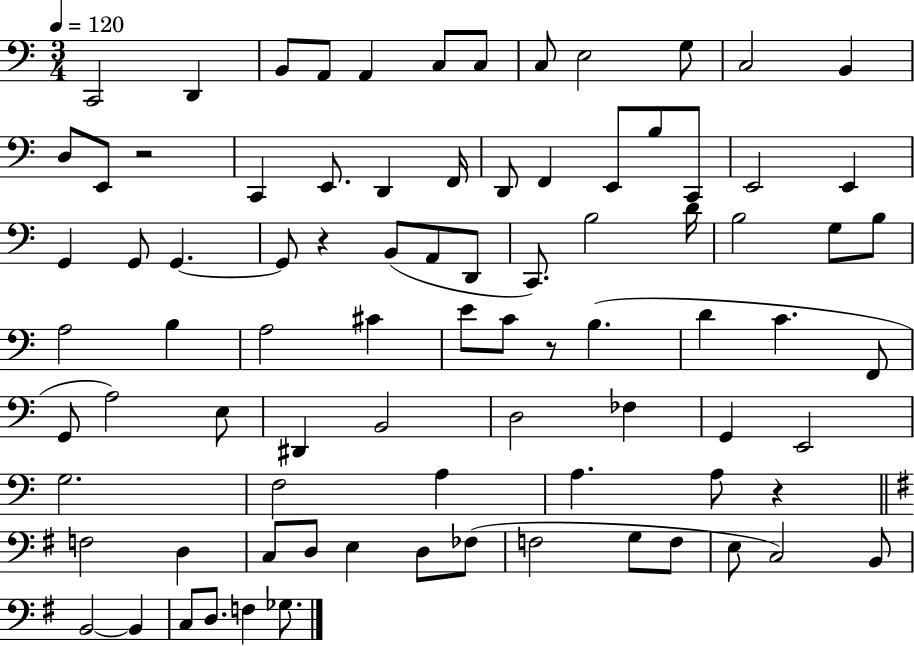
{
  \clef bass
  \numericTimeSignature
  \time 3/4
  \key c \major
  \tempo 4 = 120
  c,2 d,4 | b,8 a,8 a,4 c8 c8 | c8 e2 g8 | c2 b,4 | \break d8 e,8 r2 | c,4 e,8. d,4 f,16 | d,8 f,4 e,8 b8 c,8 | e,2 e,4 | \break g,4 g,8 g,4.~ | g,8 r4 b,8( a,8 d,8 | c,8.) b2 d'16 | b2 g8 b8 | \break a2 b4 | a2 cis'4 | e'8 c'8 r8 b4.( | d'4 c'4. f,8 | \break g,8 a2) e8 | dis,4 b,2 | d2 fes4 | g,4 e,2 | \break g2. | f2 a4 | a4. a8 r4 | \bar "||" \break \key e \minor f2 d4 | c8 d8 e4 d8 fes8( | f2 g8 f8 | e8 c2) b,8 | \break b,2~ b,4 | c8 d8. f4 ges8. | \bar "|."
}